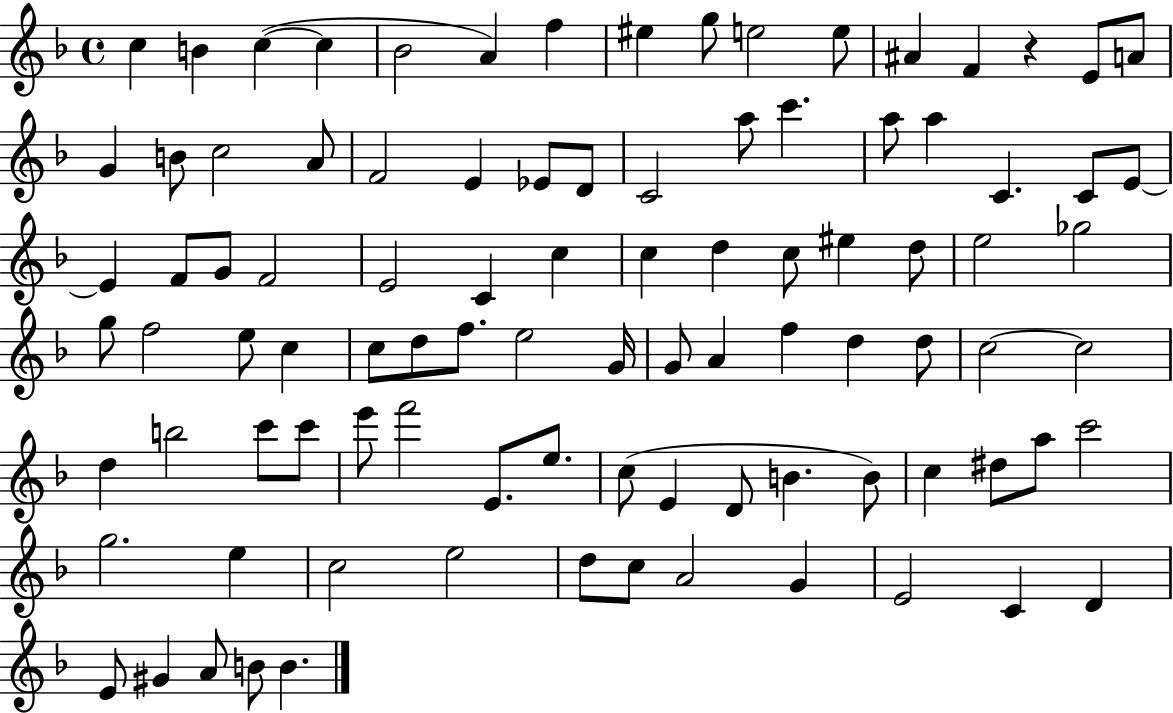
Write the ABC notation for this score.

X:1
T:
M:C
L:1/8
K:F
c2 =B2 (c2- c2 | B4 A2) f2 | ^e2 g =e4 =e | ^A2 F2 z2 E =A |
G2 =B c4 A | F4 E2 _E D | C4 a c'3 | a a2 C3 C E- |
E2 F G F4 | E4 C2 c2 | c2 d2 c ^e2 d | e4 _g4 |
g f4 e c2 | c d f3/2 e4 G/2 | G A2 f2 d2 d | c4- c4 |
d2 =b4 c' c' | e' f'4 E3/2 e3/2 | (c E2 D =B3 =B) | c2 ^d a c'4 |
g6 e2 | c4 e4 | d c A4 G2 | E4 C2 D2 |
E ^G2 A =B =B3 |]